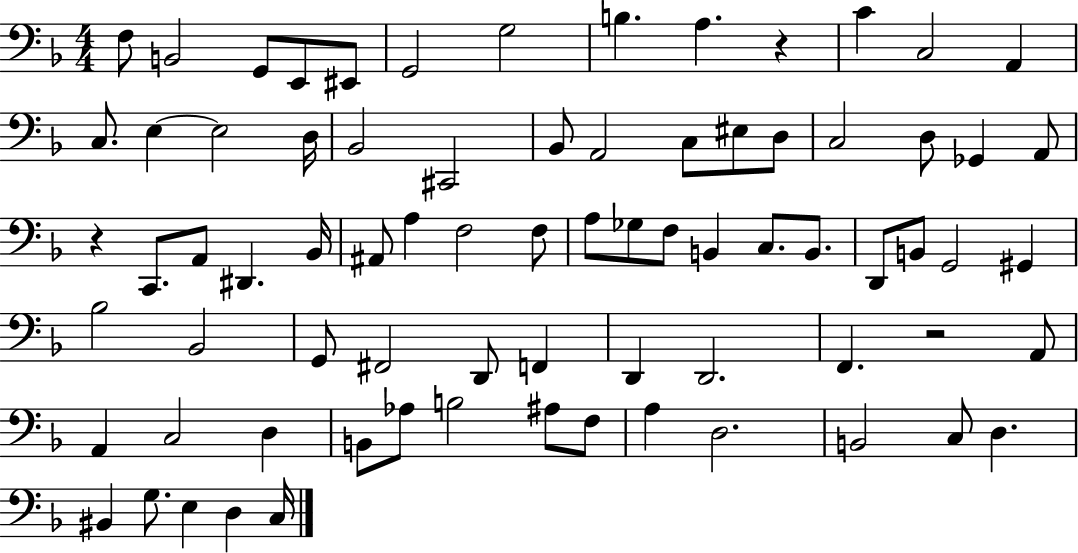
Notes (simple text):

F3/e B2/h G2/e E2/e E#2/e G2/h G3/h B3/q. A3/q. R/q C4/q C3/h A2/q C3/e. E3/q E3/h D3/s Bb2/h C#2/h Bb2/e A2/h C3/e E#3/e D3/e C3/h D3/e Gb2/q A2/e R/q C2/e. A2/e D#2/q. Bb2/s A#2/e A3/q F3/h F3/e A3/e Gb3/e F3/e B2/q C3/e. B2/e. D2/e B2/e G2/h G#2/q Bb3/h Bb2/h G2/e F#2/h D2/e F2/q D2/q D2/h. F2/q. R/h A2/e A2/q C3/h D3/q B2/e Ab3/e B3/h A#3/e F3/e A3/q D3/h. B2/h C3/e D3/q. B#2/q G3/e. E3/q D3/q C3/s